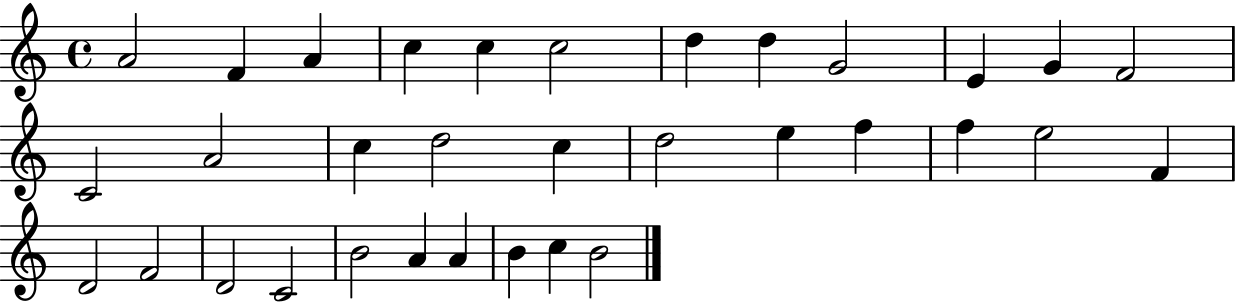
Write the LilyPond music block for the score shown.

{
  \clef treble
  \time 4/4
  \defaultTimeSignature
  \key c \major
  a'2 f'4 a'4 | c''4 c''4 c''2 | d''4 d''4 g'2 | e'4 g'4 f'2 | \break c'2 a'2 | c''4 d''2 c''4 | d''2 e''4 f''4 | f''4 e''2 f'4 | \break d'2 f'2 | d'2 c'2 | b'2 a'4 a'4 | b'4 c''4 b'2 | \break \bar "|."
}